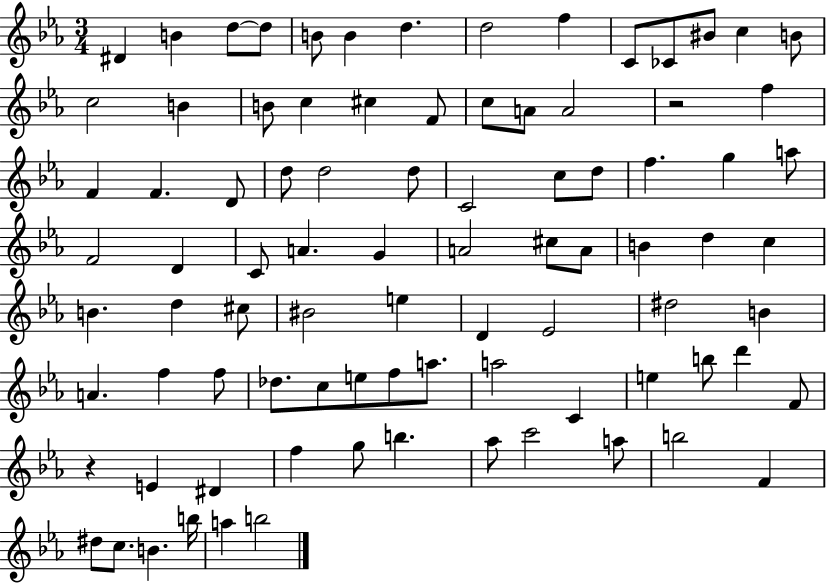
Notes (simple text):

D#4/q B4/q D5/e D5/e B4/e B4/q D5/q. D5/h F5/q C4/e Cb4/e B#4/e C5/q B4/e C5/h B4/q B4/e C5/q C#5/q F4/e C5/e A4/e A4/h R/h F5/q F4/q F4/q. D4/e D5/e D5/h D5/e C4/h C5/e D5/e F5/q. G5/q A5/e F4/h D4/q C4/e A4/q. G4/q A4/h C#5/e A4/e B4/q D5/q C5/q B4/q. D5/q C#5/e B#4/h E5/q D4/q Eb4/h D#5/h B4/q A4/q. F5/q F5/e Db5/e. C5/e E5/e F5/e A5/e. A5/h C4/q E5/q B5/e D6/q F4/e R/q E4/q D#4/q F5/q G5/e B5/q. Ab5/e C6/h A5/e B5/h F4/q D#5/e C5/e. B4/q. B5/s A5/q B5/h